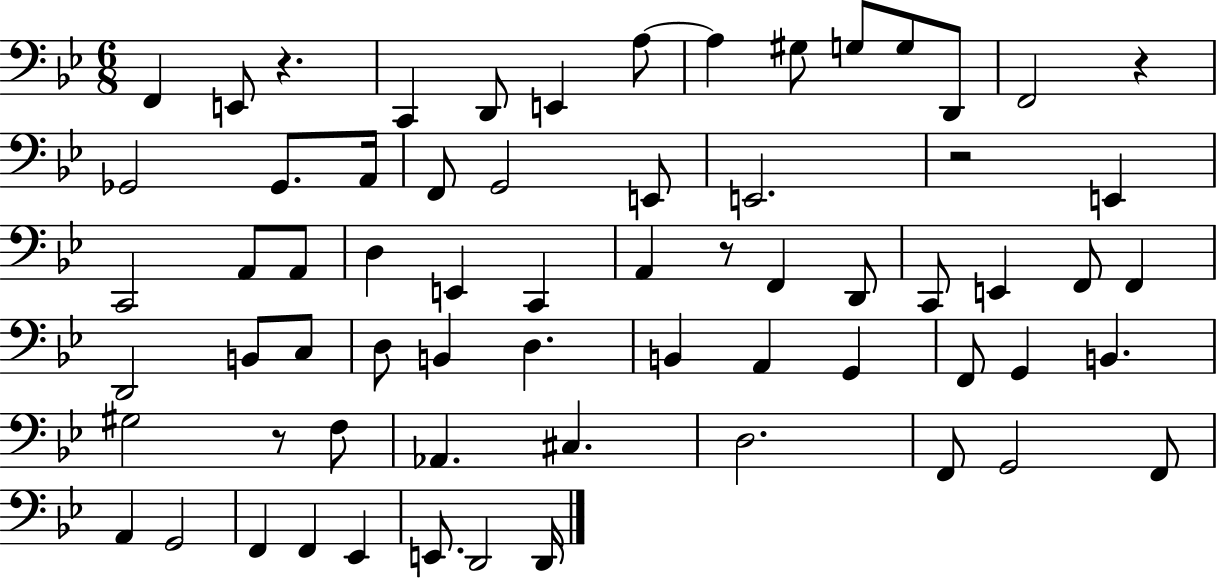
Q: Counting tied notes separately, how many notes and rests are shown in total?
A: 66